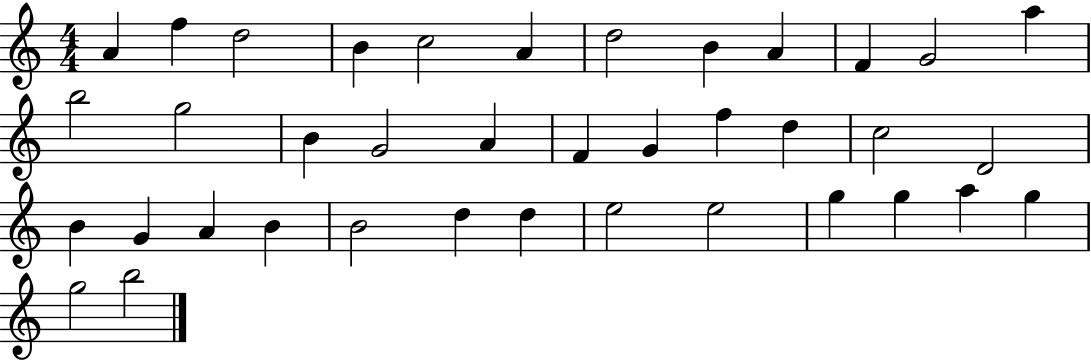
A4/q F5/q D5/h B4/q C5/h A4/q D5/h B4/q A4/q F4/q G4/h A5/q B5/h G5/h B4/q G4/h A4/q F4/q G4/q F5/q D5/q C5/h D4/h B4/q G4/q A4/q B4/q B4/h D5/q D5/q E5/h E5/h G5/q G5/q A5/q G5/q G5/h B5/h